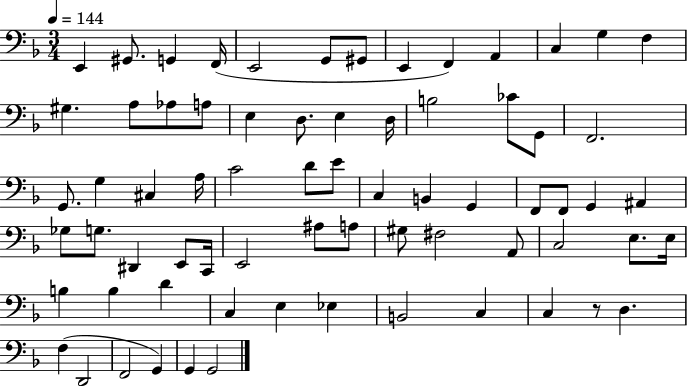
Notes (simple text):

E2/q G#2/e. G2/q F2/s E2/h G2/e G#2/e E2/q F2/q A2/q C3/q G3/q F3/q G#3/q. A3/e Ab3/e A3/e E3/q D3/e. E3/q D3/s B3/h Cb4/e G2/e F2/h. G2/e. G3/q C#3/q A3/s C4/h D4/e E4/e C3/q B2/q G2/q F2/e F2/e G2/q A#2/q Gb3/e G3/e. D#2/q E2/e C2/s E2/h A#3/e A3/e G#3/e F#3/h A2/e C3/h E3/e. E3/s B3/q B3/q D4/q C3/q E3/q Eb3/q B2/h C3/q C3/q R/e D3/q. F3/q D2/h F2/h G2/q G2/q G2/h